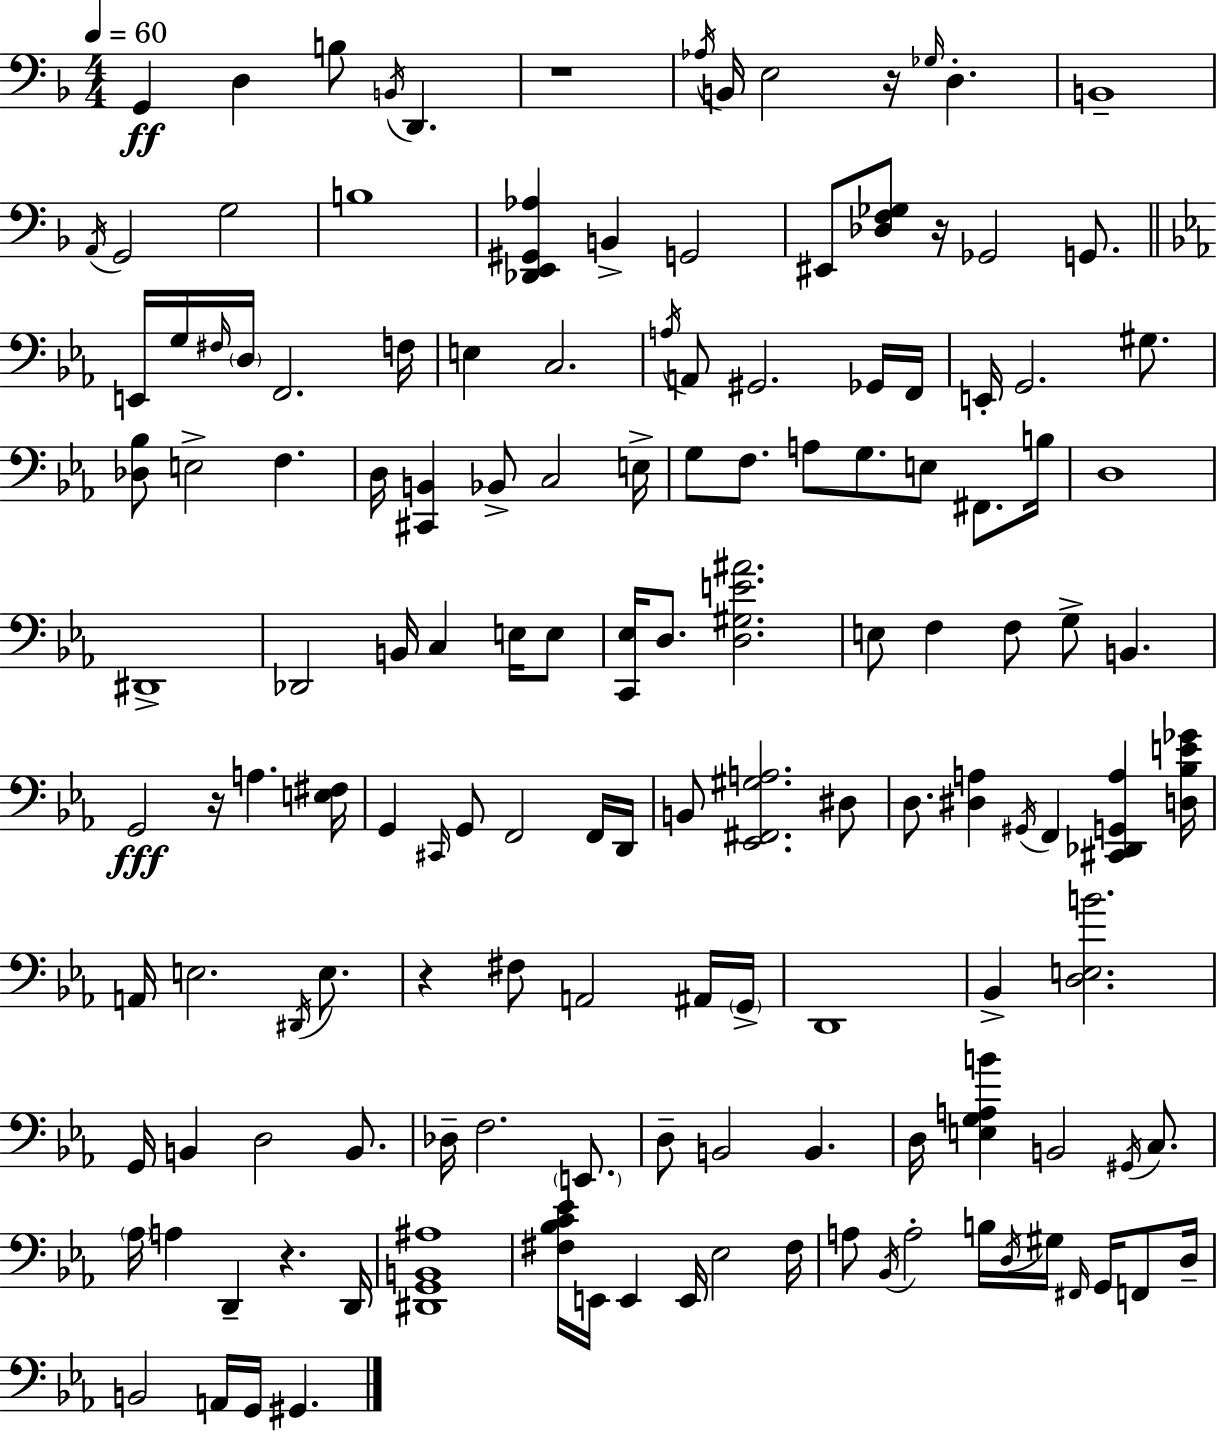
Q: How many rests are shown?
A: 6